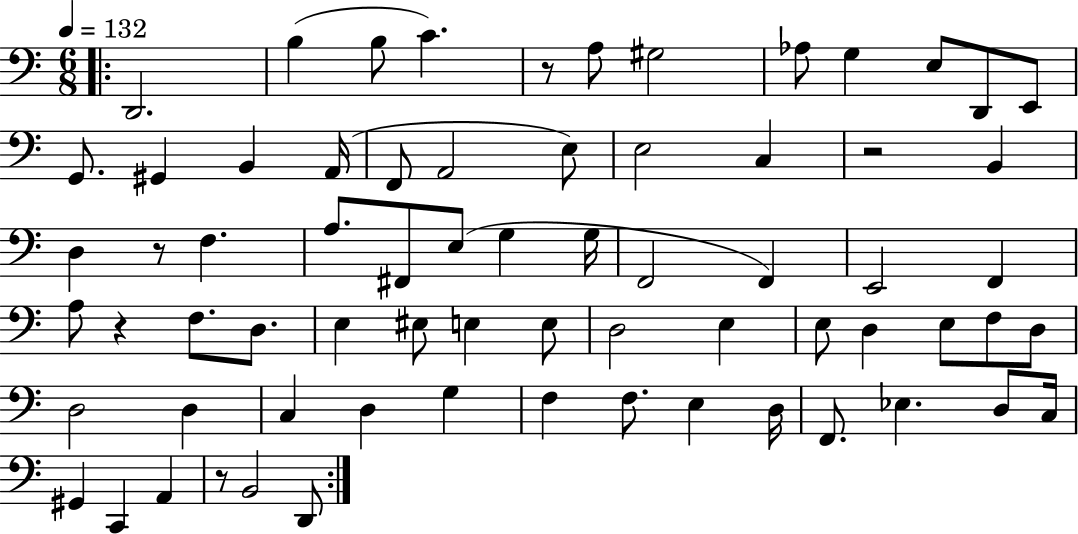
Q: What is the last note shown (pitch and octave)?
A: D2